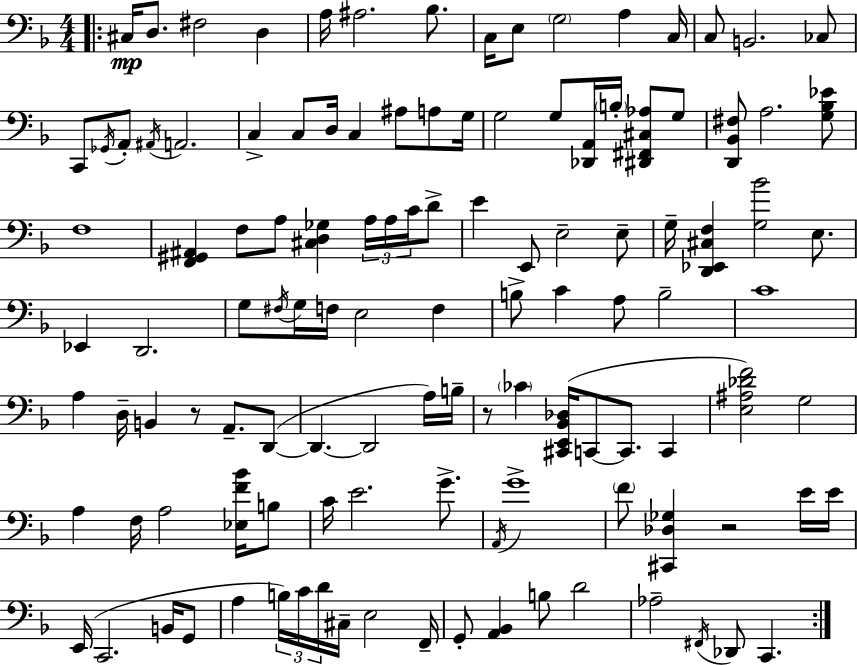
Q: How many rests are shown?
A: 3